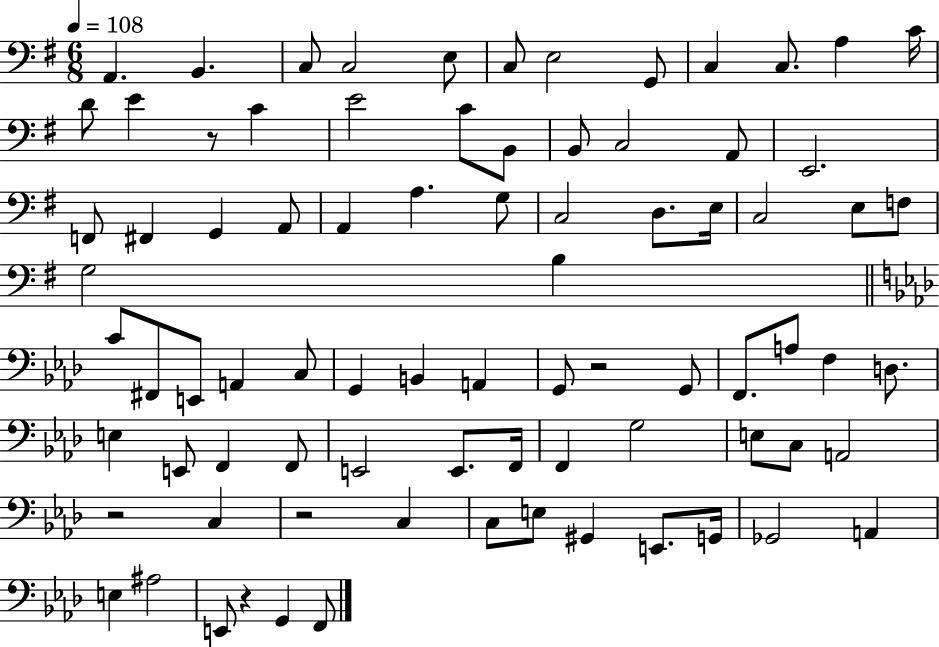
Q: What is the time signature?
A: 6/8